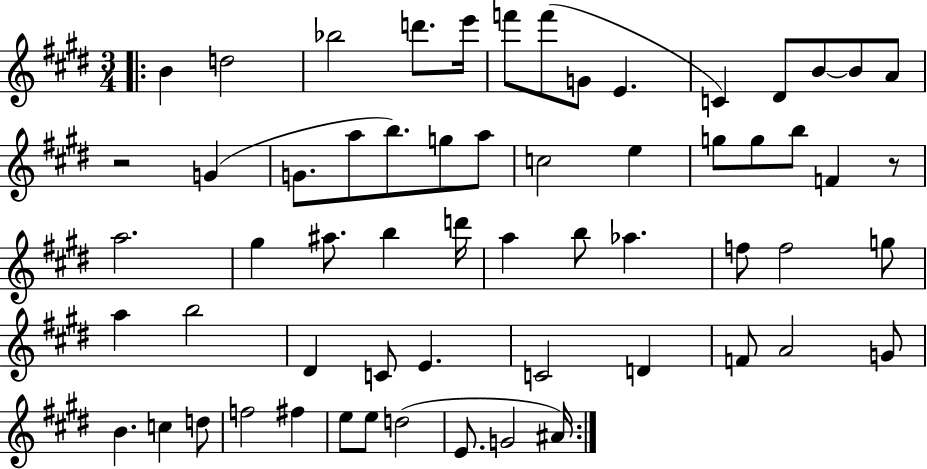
X:1
T:
M:3/4
L:1/8
K:E
|: B2 =d4 | _b4 =d'3/2 e'/2 | =f' (=f' =G E3 | =C2) D B- B A |
z4 (=G2 | =G3/2 a b3/2) =g a | =c4 e2 | =g =g b =F2 z |
a6 | g2 ^a3/2 b2 =d'/2 | a2 b _a3 | =f =f4 =g |
a2 b4 | D2 =C E3 | =C4 =D2 | =F A4 =G |
B3 =c2 =d | =f4 ^f2 | e e (=d4 | E3/2 =G4 ^A/2) :|